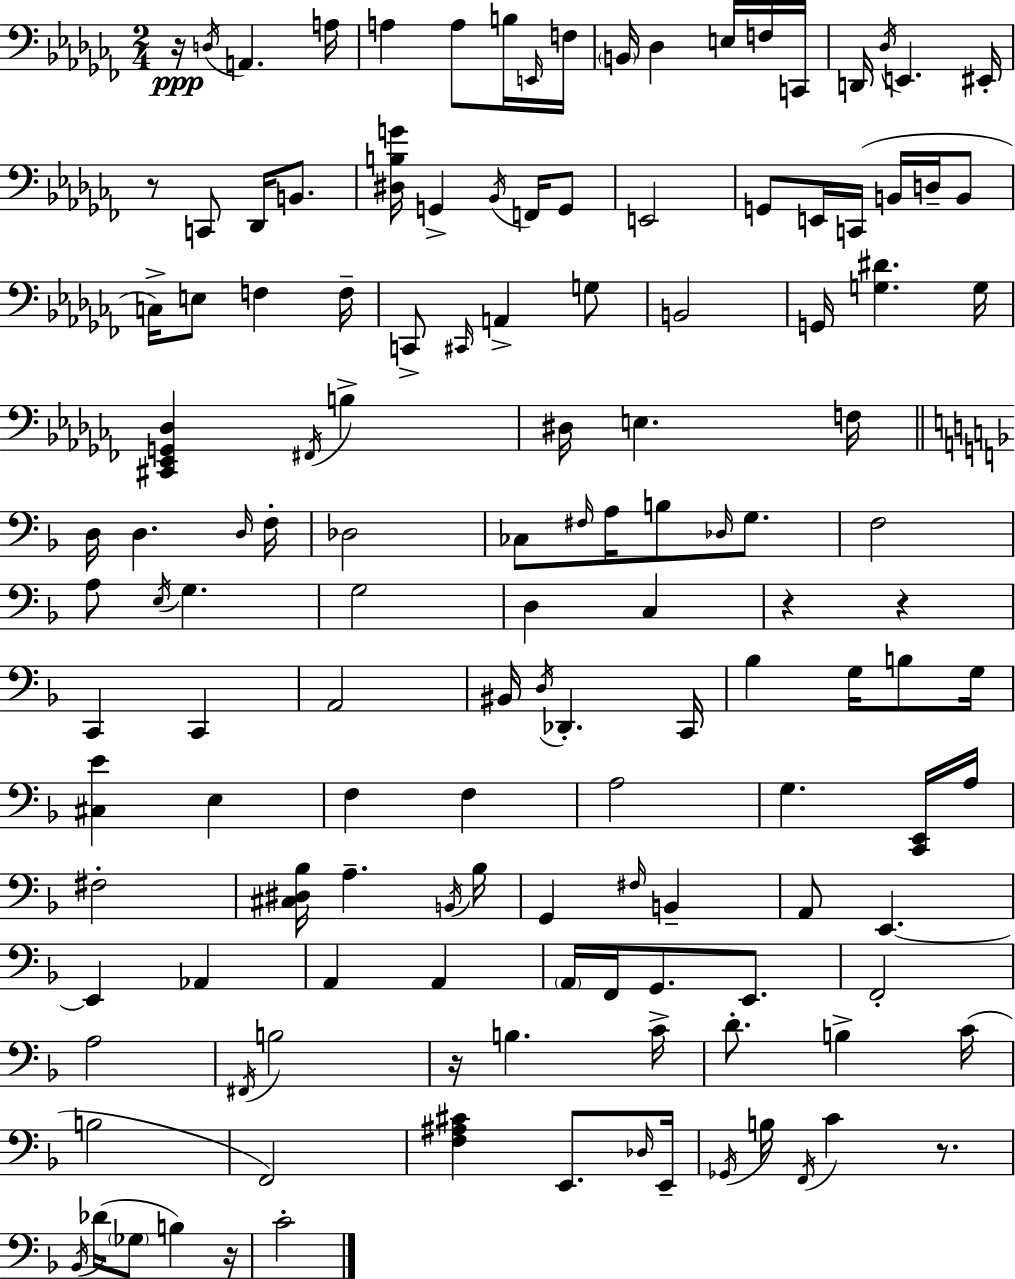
{
  \clef bass
  \numericTimeSignature
  \time 2/4
  \key aes \minor
  r16\ppp \acciaccatura { d16 } a,4. a16 | a4 a8 b16 \grace { e,16 } f16 | \parenthesize b,16 des4 e16 f16 c,16 | d,16 \acciaccatura { des16 } e,4. eis,16-. | \break r8 c,8 des,16 b,8. | <dis b g'>16 g,4-> \acciaccatura { bes,16 } f,16 g,8 | e,2 | g,8 e,16 c,16( b,16 d16-- b,8 | \break c16->) e8 f4 f16-- | c,8-> \grace { cis,16 } a,4-> g8 | b,2 | g,16 <g dis'>4. g16 | \break <cis, ees, g, des>4 \acciaccatura { fis,16 } b4-> | dis16 e4. f16 | \bar "||" \break \key d \minor d16 d4. \grace { d16 } f16-. | des2 | ces8 \grace { fis16 } a16 b8 \grace { des16 } g8. | f2 | \break a8 \acciaccatura { e16 } g4. | g2 | d4 c4 | r4 r4 | \break c,4 c,4 | a,2 | bis,16 \acciaccatura { d16 } des,4.-. c,16 | bes4 g16 b8 g16 | \break <cis e'>4 e4 | f4 f4 | a2 | g4. <c, e,>16 a16 | \break fis2-. | <cis dis bes>16 a4.-- \acciaccatura { b,16 } bes16 | g,4 \grace { fis16 } b,4-- | a,8 e,4.~ | \break e,4 aes,4 | a,4 a,4 | \parenthesize a,16 f,16 g,8. e,8. | f,2-. | \break a2 | \acciaccatura { fis,16 } b2 | r16 b4. c'16-> | d'8.-. b4-> c'16( | \break b2 | f,2) | <f ais cis'>4 e,8. \grace { des16 } e,16-- | \acciaccatura { ges,16 } b16 \acciaccatura { f,16 } c'4 r8. | \break \acciaccatura { bes,16 }( des'16 \parenthesize ges8 b4) r16 | c'2-. | \bar "|."
}